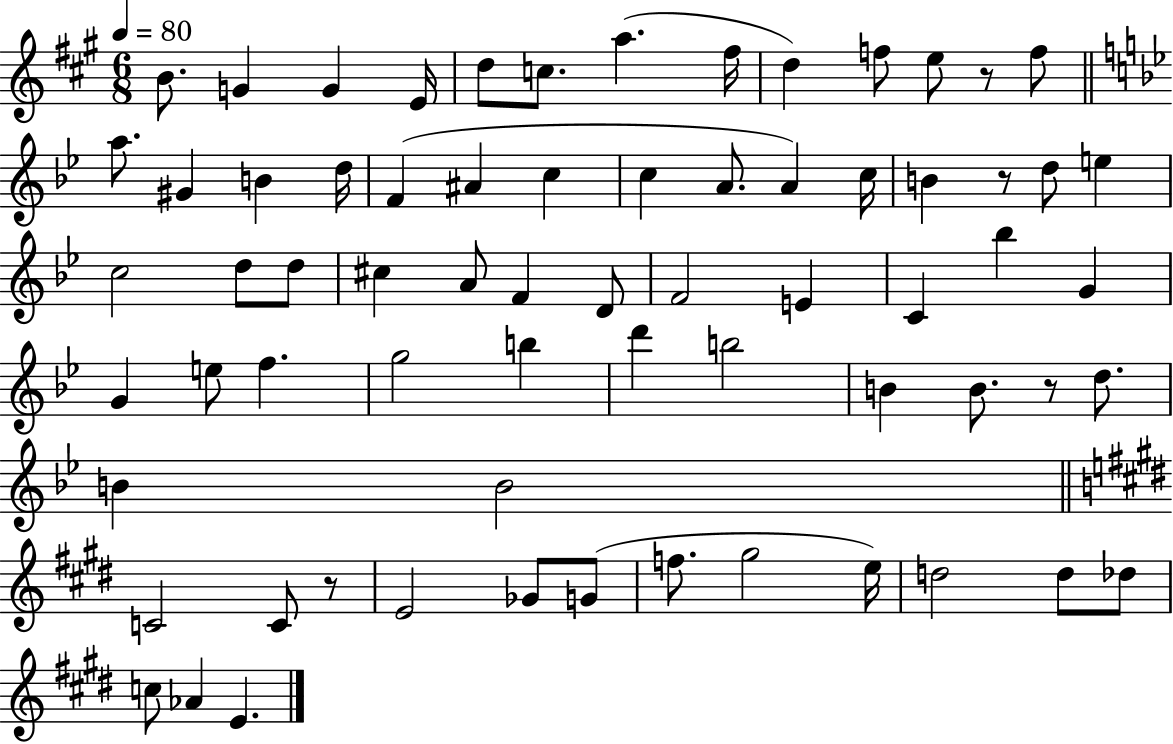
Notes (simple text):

B4/e. G4/q G4/q E4/s D5/e C5/e. A5/q. F#5/s D5/q F5/e E5/e R/e F5/e A5/e. G#4/q B4/q D5/s F4/q A#4/q C5/q C5/q A4/e. A4/q C5/s B4/q R/e D5/e E5/q C5/h D5/e D5/e C#5/q A4/e F4/q D4/e F4/h E4/q C4/q Bb5/q G4/q G4/q E5/e F5/q. G5/h B5/q D6/q B5/h B4/q B4/e. R/e D5/e. B4/q B4/h C4/h C4/e R/e E4/h Gb4/e G4/e F5/e. G#5/h E5/s D5/h D5/e Db5/e C5/e Ab4/q E4/q.